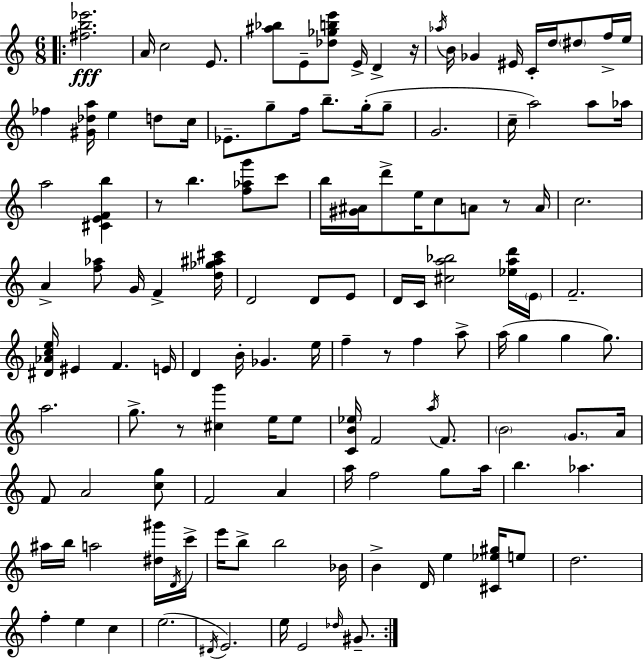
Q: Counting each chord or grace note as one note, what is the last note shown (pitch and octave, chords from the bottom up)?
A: G#4